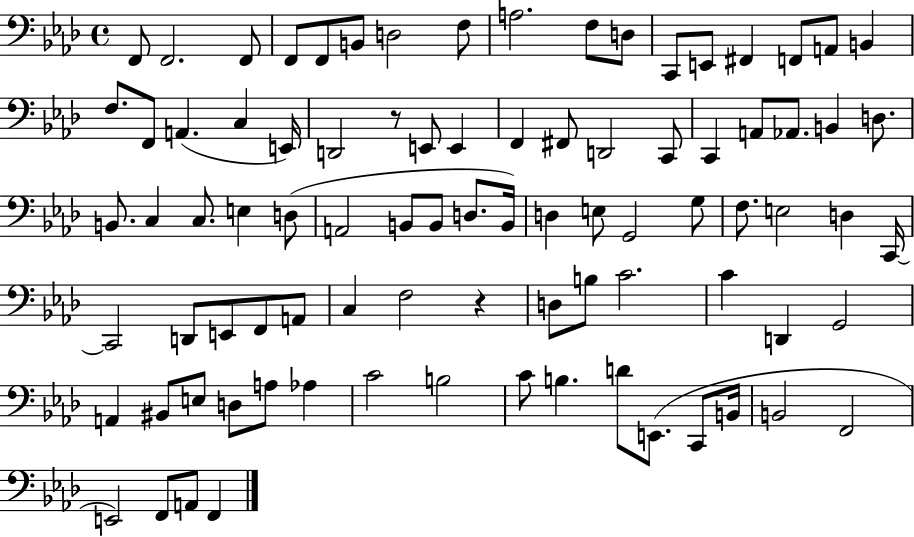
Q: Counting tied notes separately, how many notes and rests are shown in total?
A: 87